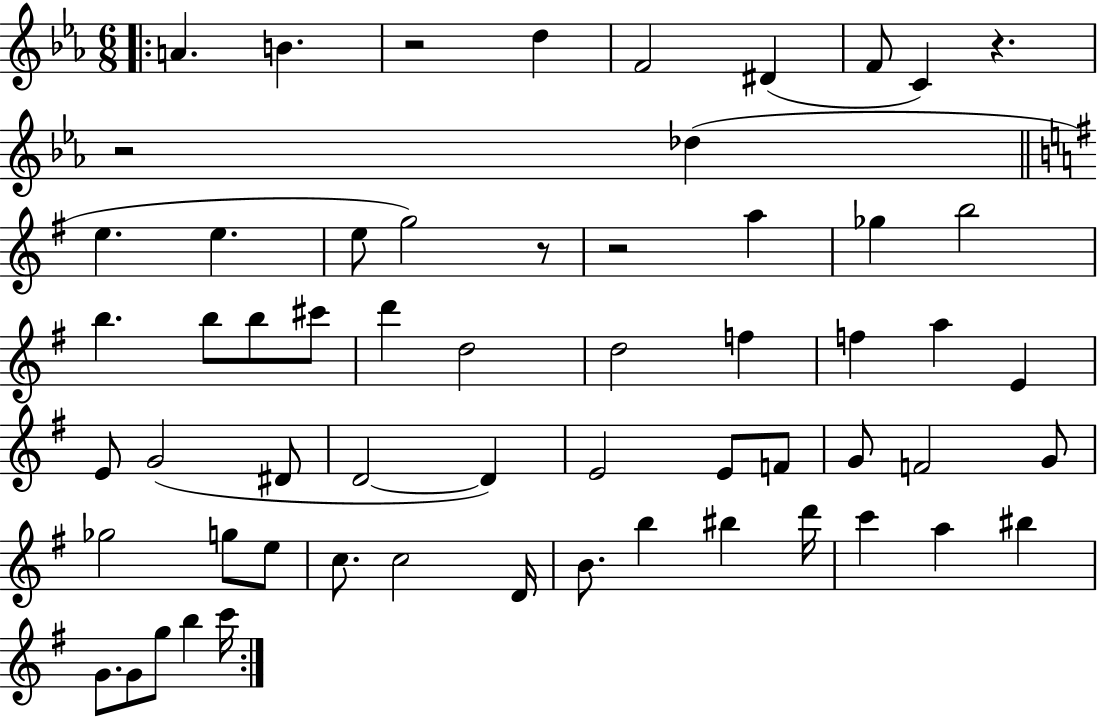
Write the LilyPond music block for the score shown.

{
  \clef treble
  \numericTimeSignature
  \time 6/8
  \key ees \major
  \repeat volta 2 { \bar ".|:" a'4. b'4. | r2 d''4 | f'2 dis'4( | f'8 c'4) r4. | \break r2 des''4( | \bar "||" \break \key g \major e''4. e''4. | e''8 g''2) r8 | r2 a''4 | ges''4 b''2 | \break b''4. b''8 b''8 cis'''8 | d'''4 d''2 | d''2 f''4 | f''4 a''4 e'4 | \break e'8 g'2( dis'8 | d'2~ d'4) | e'2 e'8 f'8 | g'8 f'2 g'8 | \break ges''2 g''8 e''8 | c''8. c''2 d'16 | b'8. b''4 bis''4 d'''16 | c'''4 a''4 bis''4 | \break g'8. g'8 g''8 b''4 c'''16 | }
}